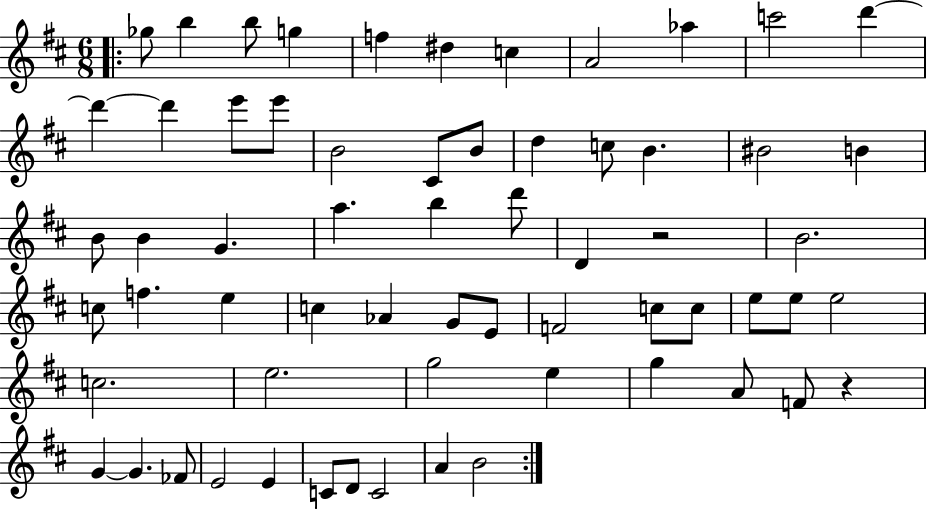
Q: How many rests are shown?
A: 2